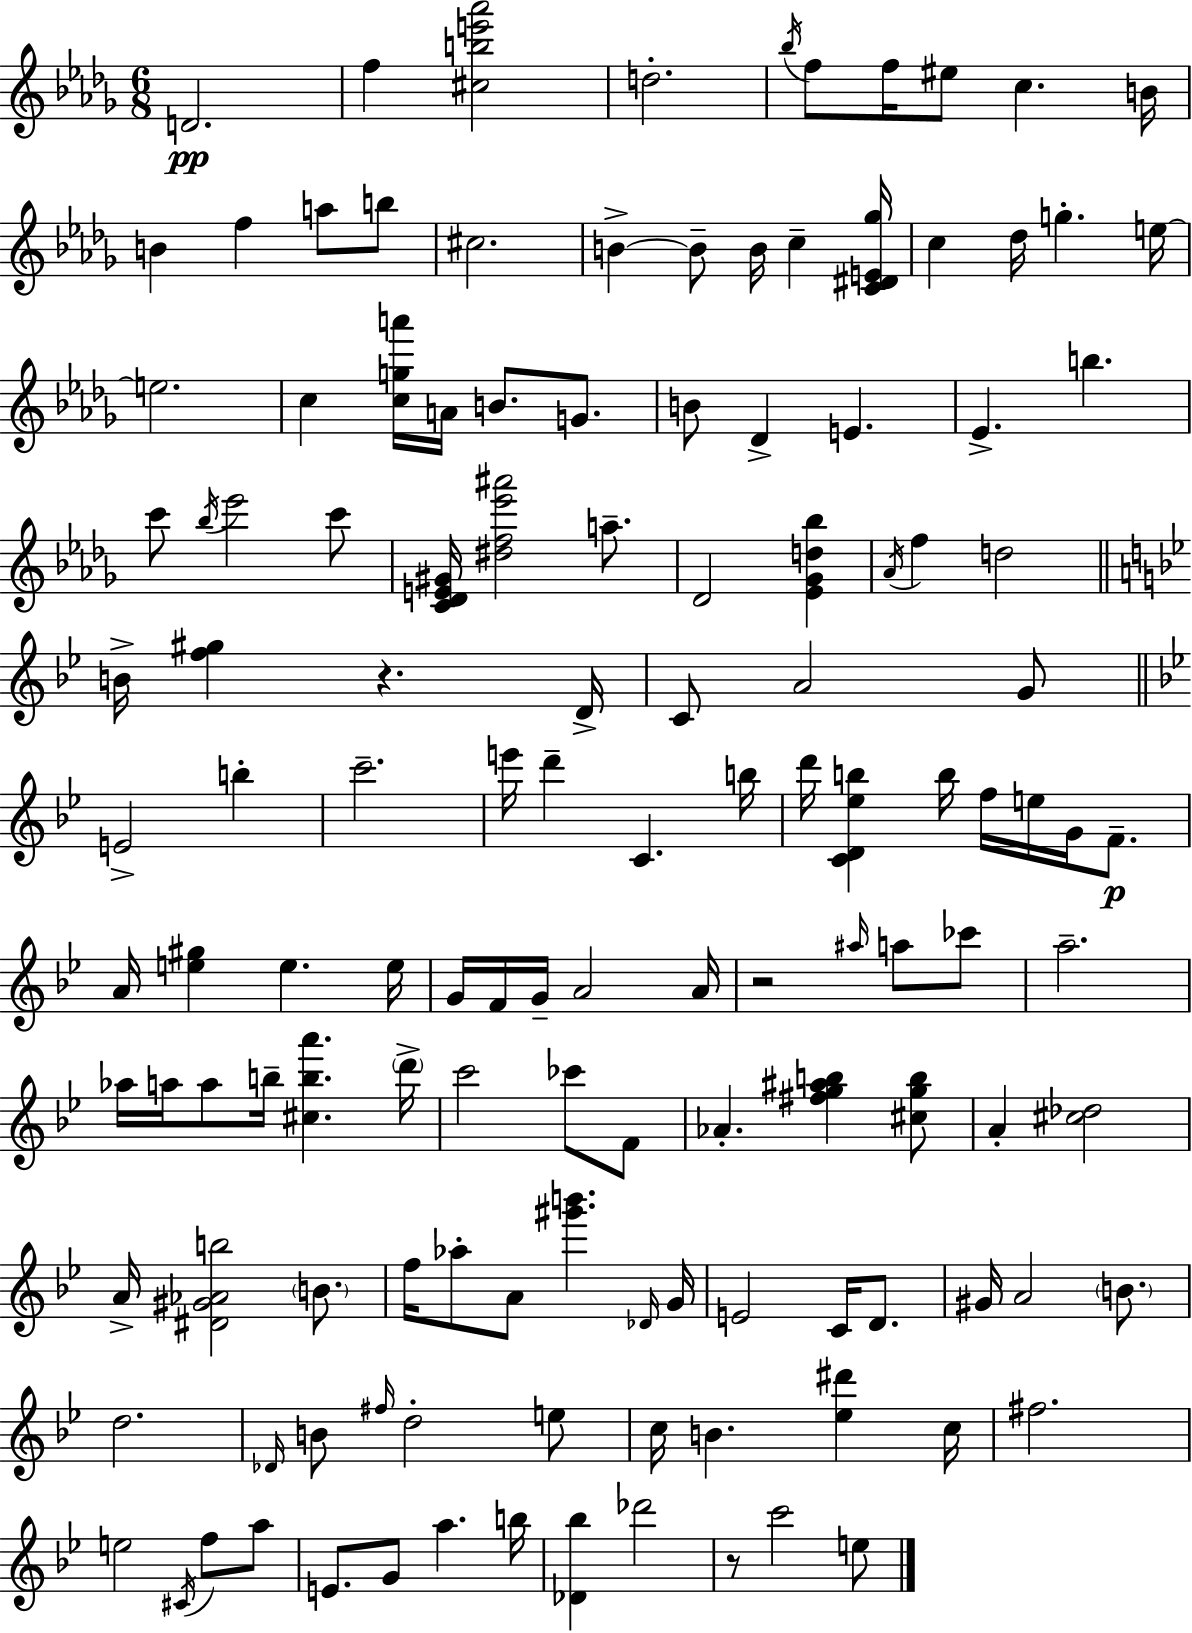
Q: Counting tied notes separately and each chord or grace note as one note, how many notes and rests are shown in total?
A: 135